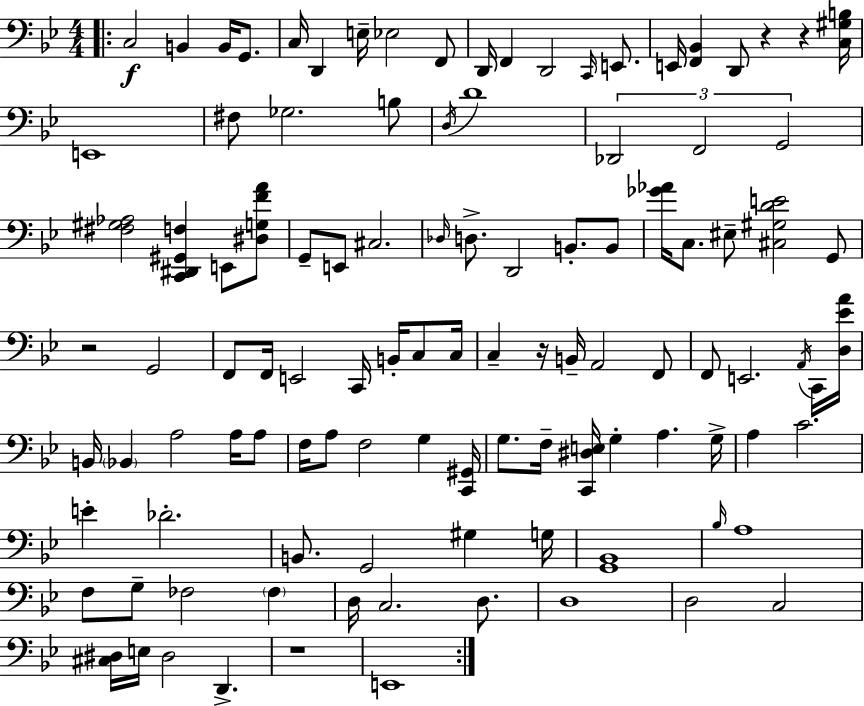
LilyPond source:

{
  \clef bass
  \numericTimeSignature
  \time 4/4
  \key g \minor
  \repeat volta 2 { \bar ".|:" c2\f b,4 b,16 g,8. | c16 d,4 e16-- ees2 f,8 | d,16 f,4 d,2 \grace { c,16 } e,8. | e,16 <f, bes,>4 d,8 r4 r4 <c gis b>16 | \break e,1 | fis8 ges2. b8 | \acciaccatura { d16 } d'1 | \tuplet 3/2 { des,2 f,2 g,2 } | \break <fis gis aes>2 <c, dis, gis, f>4 e,8 <dis g f' a'>8 | g,8-- e,8 cis2. | \grace { des16 } d8.-> d,2 b,8.-. b,8 | <ges' aes'>16 c8. eis8-- <cis gis d' e'>2 g,8 | \break r2 g,2 | f,8 f,16 e,2 c,16 b,16-. c8 c16 | c4-- r16 b,16-- a,2 f,8 | f,8 e,2. \acciaccatura { a,16 } c,16 <d ees' a'>16 | \break b,16 \parenthesize bes,4 a2 a16 a8 | f16 a8 f2 g4 <c, gis,>16 | g8. f16-- <c, dis e>16 g4-. a4. g16-> | a4 c'2. | \break e'4-. des'2.-. | b,8. g,2 gis4 g16 | <g, bes,>1 | \grace { bes16 } a1 | \break f8 g8-- fes2 \parenthesize fes4 | d16 c2. d8. | d1 | d2 c2 | \break <cis dis>16 e16 dis2 d,4.-> | r1 | e,1 | }
}